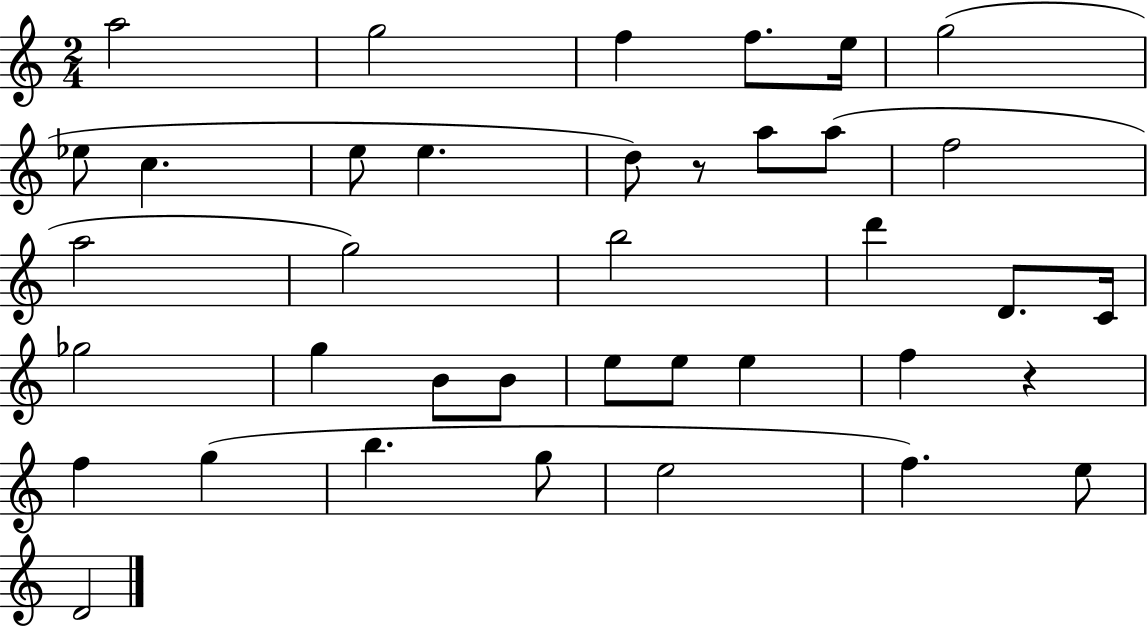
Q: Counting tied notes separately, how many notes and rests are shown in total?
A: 38